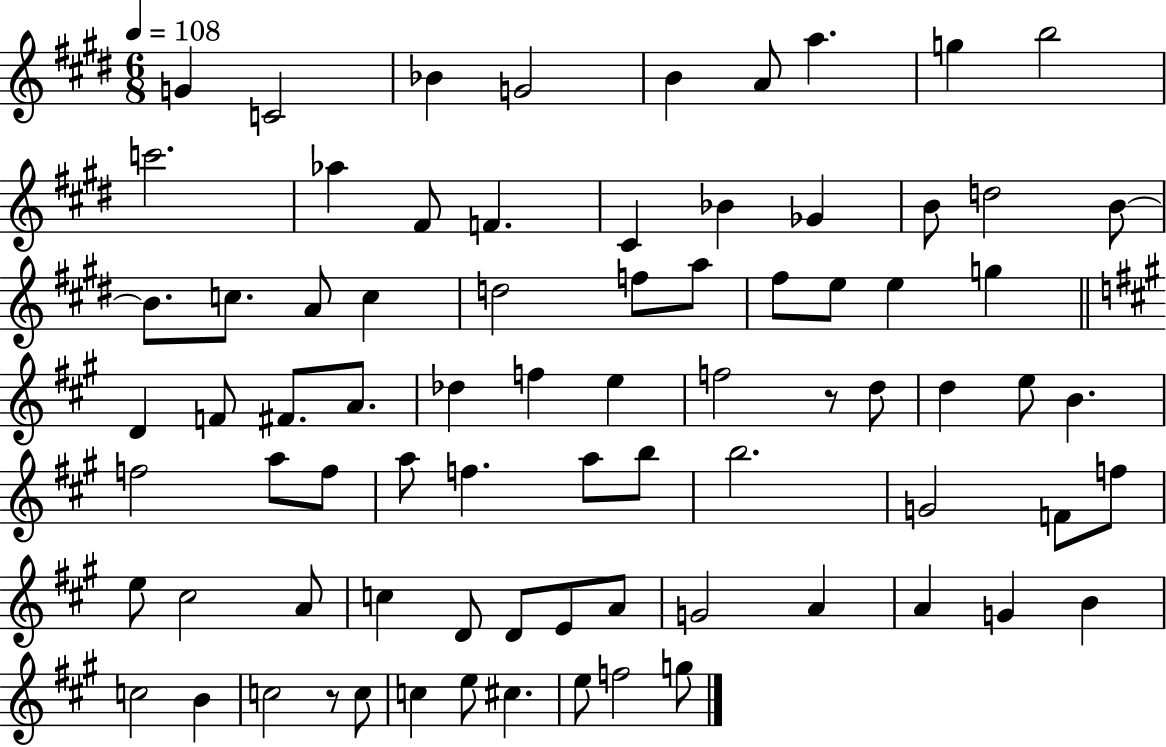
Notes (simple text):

G4/q C4/h Bb4/q G4/h B4/q A4/e A5/q. G5/q B5/h C6/h. Ab5/q F#4/e F4/q. C#4/q Bb4/q Gb4/q B4/e D5/h B4/e B4/e. C5/e. A4/e C5/q D5/h F5/e A5/e F#5/e E5/e E5/q G5/q D4/q F4/e F#4/e. A4/e. Db5/q F5/q E5/q F5/h R/e D5/e D5/q E5/e B4/q. F5/h A5/e F5/e A5/e F5/q. A5/e B5/e B5/h. G4/h F4/e F5/e E5/e C#5/h A4/e C5/q D4/e D4/e E4/e A4/e G4/h A4/q A4/q G4/q B4/q C5/h B4/q C5/h R/e C5/e C5/q E5/e C#5/q. E5/e F5/h G5/e